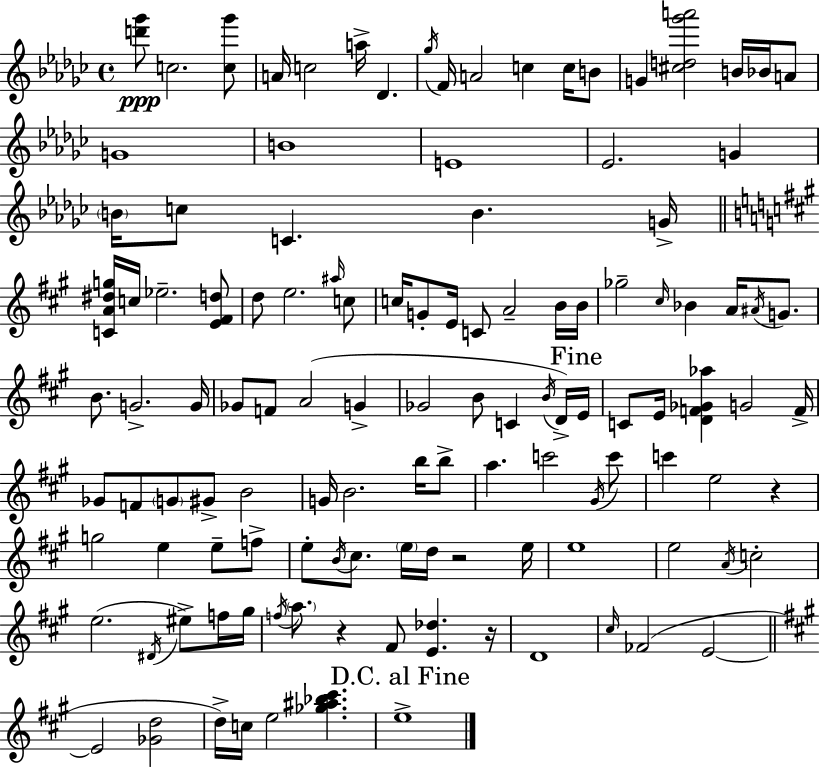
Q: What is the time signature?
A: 4/4